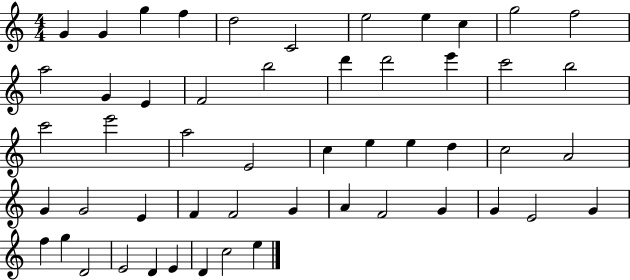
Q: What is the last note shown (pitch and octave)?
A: E5